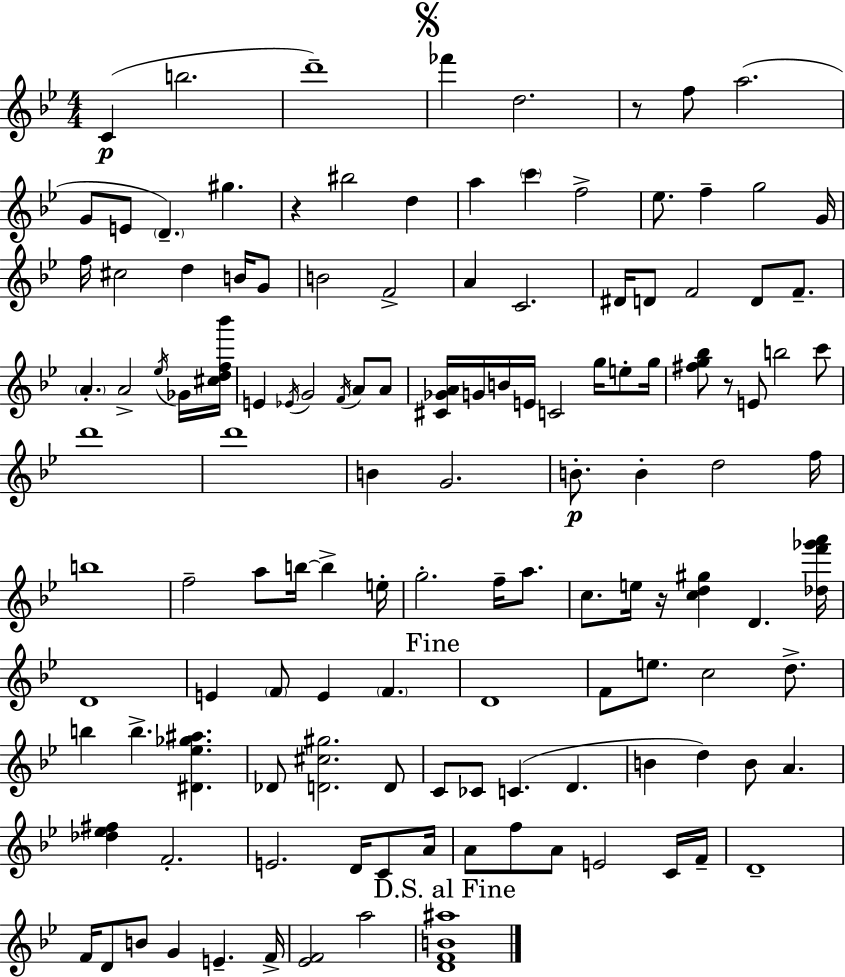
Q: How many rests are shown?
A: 4